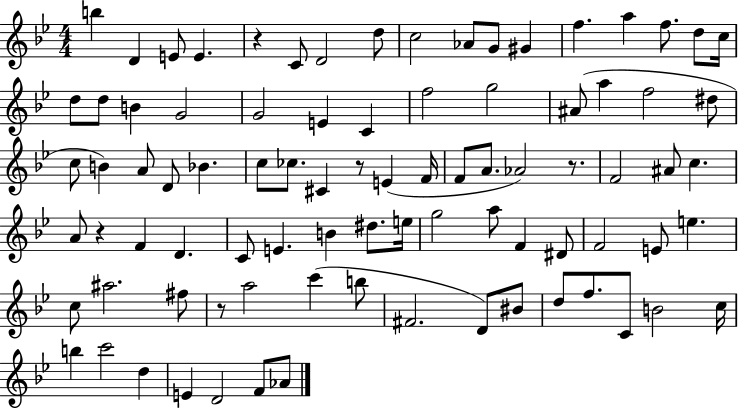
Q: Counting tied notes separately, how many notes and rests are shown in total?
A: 86